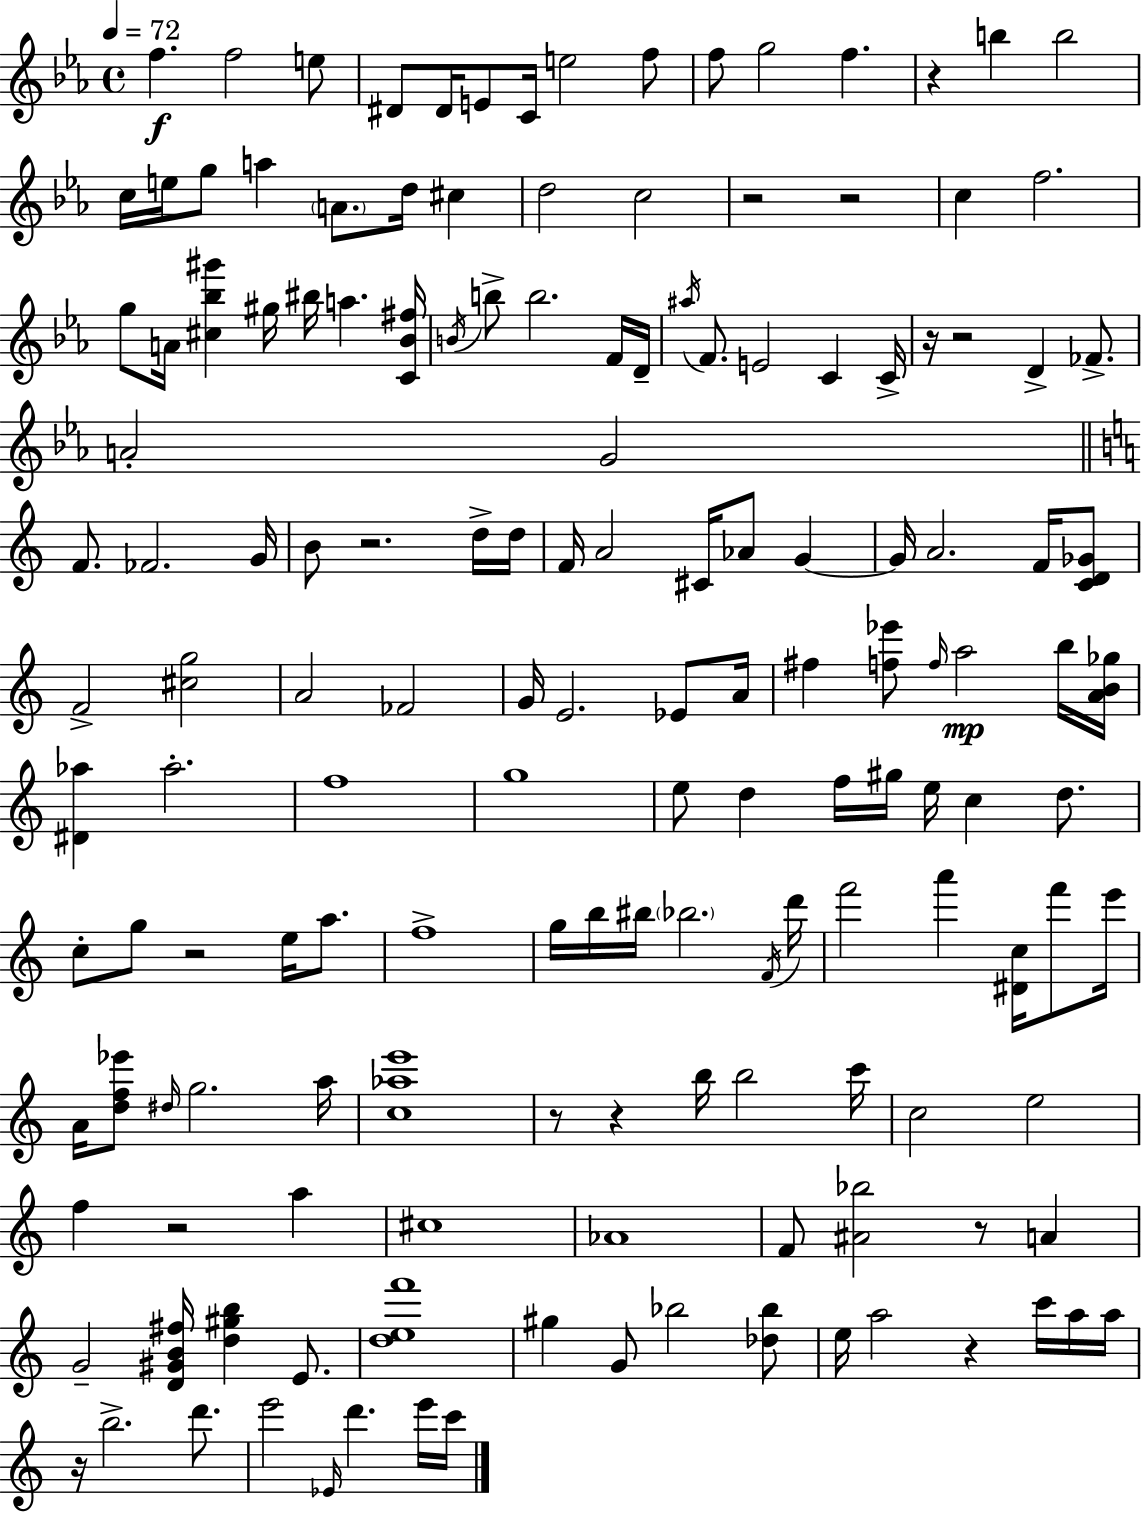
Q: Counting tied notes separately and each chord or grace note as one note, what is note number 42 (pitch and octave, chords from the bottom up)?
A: C4